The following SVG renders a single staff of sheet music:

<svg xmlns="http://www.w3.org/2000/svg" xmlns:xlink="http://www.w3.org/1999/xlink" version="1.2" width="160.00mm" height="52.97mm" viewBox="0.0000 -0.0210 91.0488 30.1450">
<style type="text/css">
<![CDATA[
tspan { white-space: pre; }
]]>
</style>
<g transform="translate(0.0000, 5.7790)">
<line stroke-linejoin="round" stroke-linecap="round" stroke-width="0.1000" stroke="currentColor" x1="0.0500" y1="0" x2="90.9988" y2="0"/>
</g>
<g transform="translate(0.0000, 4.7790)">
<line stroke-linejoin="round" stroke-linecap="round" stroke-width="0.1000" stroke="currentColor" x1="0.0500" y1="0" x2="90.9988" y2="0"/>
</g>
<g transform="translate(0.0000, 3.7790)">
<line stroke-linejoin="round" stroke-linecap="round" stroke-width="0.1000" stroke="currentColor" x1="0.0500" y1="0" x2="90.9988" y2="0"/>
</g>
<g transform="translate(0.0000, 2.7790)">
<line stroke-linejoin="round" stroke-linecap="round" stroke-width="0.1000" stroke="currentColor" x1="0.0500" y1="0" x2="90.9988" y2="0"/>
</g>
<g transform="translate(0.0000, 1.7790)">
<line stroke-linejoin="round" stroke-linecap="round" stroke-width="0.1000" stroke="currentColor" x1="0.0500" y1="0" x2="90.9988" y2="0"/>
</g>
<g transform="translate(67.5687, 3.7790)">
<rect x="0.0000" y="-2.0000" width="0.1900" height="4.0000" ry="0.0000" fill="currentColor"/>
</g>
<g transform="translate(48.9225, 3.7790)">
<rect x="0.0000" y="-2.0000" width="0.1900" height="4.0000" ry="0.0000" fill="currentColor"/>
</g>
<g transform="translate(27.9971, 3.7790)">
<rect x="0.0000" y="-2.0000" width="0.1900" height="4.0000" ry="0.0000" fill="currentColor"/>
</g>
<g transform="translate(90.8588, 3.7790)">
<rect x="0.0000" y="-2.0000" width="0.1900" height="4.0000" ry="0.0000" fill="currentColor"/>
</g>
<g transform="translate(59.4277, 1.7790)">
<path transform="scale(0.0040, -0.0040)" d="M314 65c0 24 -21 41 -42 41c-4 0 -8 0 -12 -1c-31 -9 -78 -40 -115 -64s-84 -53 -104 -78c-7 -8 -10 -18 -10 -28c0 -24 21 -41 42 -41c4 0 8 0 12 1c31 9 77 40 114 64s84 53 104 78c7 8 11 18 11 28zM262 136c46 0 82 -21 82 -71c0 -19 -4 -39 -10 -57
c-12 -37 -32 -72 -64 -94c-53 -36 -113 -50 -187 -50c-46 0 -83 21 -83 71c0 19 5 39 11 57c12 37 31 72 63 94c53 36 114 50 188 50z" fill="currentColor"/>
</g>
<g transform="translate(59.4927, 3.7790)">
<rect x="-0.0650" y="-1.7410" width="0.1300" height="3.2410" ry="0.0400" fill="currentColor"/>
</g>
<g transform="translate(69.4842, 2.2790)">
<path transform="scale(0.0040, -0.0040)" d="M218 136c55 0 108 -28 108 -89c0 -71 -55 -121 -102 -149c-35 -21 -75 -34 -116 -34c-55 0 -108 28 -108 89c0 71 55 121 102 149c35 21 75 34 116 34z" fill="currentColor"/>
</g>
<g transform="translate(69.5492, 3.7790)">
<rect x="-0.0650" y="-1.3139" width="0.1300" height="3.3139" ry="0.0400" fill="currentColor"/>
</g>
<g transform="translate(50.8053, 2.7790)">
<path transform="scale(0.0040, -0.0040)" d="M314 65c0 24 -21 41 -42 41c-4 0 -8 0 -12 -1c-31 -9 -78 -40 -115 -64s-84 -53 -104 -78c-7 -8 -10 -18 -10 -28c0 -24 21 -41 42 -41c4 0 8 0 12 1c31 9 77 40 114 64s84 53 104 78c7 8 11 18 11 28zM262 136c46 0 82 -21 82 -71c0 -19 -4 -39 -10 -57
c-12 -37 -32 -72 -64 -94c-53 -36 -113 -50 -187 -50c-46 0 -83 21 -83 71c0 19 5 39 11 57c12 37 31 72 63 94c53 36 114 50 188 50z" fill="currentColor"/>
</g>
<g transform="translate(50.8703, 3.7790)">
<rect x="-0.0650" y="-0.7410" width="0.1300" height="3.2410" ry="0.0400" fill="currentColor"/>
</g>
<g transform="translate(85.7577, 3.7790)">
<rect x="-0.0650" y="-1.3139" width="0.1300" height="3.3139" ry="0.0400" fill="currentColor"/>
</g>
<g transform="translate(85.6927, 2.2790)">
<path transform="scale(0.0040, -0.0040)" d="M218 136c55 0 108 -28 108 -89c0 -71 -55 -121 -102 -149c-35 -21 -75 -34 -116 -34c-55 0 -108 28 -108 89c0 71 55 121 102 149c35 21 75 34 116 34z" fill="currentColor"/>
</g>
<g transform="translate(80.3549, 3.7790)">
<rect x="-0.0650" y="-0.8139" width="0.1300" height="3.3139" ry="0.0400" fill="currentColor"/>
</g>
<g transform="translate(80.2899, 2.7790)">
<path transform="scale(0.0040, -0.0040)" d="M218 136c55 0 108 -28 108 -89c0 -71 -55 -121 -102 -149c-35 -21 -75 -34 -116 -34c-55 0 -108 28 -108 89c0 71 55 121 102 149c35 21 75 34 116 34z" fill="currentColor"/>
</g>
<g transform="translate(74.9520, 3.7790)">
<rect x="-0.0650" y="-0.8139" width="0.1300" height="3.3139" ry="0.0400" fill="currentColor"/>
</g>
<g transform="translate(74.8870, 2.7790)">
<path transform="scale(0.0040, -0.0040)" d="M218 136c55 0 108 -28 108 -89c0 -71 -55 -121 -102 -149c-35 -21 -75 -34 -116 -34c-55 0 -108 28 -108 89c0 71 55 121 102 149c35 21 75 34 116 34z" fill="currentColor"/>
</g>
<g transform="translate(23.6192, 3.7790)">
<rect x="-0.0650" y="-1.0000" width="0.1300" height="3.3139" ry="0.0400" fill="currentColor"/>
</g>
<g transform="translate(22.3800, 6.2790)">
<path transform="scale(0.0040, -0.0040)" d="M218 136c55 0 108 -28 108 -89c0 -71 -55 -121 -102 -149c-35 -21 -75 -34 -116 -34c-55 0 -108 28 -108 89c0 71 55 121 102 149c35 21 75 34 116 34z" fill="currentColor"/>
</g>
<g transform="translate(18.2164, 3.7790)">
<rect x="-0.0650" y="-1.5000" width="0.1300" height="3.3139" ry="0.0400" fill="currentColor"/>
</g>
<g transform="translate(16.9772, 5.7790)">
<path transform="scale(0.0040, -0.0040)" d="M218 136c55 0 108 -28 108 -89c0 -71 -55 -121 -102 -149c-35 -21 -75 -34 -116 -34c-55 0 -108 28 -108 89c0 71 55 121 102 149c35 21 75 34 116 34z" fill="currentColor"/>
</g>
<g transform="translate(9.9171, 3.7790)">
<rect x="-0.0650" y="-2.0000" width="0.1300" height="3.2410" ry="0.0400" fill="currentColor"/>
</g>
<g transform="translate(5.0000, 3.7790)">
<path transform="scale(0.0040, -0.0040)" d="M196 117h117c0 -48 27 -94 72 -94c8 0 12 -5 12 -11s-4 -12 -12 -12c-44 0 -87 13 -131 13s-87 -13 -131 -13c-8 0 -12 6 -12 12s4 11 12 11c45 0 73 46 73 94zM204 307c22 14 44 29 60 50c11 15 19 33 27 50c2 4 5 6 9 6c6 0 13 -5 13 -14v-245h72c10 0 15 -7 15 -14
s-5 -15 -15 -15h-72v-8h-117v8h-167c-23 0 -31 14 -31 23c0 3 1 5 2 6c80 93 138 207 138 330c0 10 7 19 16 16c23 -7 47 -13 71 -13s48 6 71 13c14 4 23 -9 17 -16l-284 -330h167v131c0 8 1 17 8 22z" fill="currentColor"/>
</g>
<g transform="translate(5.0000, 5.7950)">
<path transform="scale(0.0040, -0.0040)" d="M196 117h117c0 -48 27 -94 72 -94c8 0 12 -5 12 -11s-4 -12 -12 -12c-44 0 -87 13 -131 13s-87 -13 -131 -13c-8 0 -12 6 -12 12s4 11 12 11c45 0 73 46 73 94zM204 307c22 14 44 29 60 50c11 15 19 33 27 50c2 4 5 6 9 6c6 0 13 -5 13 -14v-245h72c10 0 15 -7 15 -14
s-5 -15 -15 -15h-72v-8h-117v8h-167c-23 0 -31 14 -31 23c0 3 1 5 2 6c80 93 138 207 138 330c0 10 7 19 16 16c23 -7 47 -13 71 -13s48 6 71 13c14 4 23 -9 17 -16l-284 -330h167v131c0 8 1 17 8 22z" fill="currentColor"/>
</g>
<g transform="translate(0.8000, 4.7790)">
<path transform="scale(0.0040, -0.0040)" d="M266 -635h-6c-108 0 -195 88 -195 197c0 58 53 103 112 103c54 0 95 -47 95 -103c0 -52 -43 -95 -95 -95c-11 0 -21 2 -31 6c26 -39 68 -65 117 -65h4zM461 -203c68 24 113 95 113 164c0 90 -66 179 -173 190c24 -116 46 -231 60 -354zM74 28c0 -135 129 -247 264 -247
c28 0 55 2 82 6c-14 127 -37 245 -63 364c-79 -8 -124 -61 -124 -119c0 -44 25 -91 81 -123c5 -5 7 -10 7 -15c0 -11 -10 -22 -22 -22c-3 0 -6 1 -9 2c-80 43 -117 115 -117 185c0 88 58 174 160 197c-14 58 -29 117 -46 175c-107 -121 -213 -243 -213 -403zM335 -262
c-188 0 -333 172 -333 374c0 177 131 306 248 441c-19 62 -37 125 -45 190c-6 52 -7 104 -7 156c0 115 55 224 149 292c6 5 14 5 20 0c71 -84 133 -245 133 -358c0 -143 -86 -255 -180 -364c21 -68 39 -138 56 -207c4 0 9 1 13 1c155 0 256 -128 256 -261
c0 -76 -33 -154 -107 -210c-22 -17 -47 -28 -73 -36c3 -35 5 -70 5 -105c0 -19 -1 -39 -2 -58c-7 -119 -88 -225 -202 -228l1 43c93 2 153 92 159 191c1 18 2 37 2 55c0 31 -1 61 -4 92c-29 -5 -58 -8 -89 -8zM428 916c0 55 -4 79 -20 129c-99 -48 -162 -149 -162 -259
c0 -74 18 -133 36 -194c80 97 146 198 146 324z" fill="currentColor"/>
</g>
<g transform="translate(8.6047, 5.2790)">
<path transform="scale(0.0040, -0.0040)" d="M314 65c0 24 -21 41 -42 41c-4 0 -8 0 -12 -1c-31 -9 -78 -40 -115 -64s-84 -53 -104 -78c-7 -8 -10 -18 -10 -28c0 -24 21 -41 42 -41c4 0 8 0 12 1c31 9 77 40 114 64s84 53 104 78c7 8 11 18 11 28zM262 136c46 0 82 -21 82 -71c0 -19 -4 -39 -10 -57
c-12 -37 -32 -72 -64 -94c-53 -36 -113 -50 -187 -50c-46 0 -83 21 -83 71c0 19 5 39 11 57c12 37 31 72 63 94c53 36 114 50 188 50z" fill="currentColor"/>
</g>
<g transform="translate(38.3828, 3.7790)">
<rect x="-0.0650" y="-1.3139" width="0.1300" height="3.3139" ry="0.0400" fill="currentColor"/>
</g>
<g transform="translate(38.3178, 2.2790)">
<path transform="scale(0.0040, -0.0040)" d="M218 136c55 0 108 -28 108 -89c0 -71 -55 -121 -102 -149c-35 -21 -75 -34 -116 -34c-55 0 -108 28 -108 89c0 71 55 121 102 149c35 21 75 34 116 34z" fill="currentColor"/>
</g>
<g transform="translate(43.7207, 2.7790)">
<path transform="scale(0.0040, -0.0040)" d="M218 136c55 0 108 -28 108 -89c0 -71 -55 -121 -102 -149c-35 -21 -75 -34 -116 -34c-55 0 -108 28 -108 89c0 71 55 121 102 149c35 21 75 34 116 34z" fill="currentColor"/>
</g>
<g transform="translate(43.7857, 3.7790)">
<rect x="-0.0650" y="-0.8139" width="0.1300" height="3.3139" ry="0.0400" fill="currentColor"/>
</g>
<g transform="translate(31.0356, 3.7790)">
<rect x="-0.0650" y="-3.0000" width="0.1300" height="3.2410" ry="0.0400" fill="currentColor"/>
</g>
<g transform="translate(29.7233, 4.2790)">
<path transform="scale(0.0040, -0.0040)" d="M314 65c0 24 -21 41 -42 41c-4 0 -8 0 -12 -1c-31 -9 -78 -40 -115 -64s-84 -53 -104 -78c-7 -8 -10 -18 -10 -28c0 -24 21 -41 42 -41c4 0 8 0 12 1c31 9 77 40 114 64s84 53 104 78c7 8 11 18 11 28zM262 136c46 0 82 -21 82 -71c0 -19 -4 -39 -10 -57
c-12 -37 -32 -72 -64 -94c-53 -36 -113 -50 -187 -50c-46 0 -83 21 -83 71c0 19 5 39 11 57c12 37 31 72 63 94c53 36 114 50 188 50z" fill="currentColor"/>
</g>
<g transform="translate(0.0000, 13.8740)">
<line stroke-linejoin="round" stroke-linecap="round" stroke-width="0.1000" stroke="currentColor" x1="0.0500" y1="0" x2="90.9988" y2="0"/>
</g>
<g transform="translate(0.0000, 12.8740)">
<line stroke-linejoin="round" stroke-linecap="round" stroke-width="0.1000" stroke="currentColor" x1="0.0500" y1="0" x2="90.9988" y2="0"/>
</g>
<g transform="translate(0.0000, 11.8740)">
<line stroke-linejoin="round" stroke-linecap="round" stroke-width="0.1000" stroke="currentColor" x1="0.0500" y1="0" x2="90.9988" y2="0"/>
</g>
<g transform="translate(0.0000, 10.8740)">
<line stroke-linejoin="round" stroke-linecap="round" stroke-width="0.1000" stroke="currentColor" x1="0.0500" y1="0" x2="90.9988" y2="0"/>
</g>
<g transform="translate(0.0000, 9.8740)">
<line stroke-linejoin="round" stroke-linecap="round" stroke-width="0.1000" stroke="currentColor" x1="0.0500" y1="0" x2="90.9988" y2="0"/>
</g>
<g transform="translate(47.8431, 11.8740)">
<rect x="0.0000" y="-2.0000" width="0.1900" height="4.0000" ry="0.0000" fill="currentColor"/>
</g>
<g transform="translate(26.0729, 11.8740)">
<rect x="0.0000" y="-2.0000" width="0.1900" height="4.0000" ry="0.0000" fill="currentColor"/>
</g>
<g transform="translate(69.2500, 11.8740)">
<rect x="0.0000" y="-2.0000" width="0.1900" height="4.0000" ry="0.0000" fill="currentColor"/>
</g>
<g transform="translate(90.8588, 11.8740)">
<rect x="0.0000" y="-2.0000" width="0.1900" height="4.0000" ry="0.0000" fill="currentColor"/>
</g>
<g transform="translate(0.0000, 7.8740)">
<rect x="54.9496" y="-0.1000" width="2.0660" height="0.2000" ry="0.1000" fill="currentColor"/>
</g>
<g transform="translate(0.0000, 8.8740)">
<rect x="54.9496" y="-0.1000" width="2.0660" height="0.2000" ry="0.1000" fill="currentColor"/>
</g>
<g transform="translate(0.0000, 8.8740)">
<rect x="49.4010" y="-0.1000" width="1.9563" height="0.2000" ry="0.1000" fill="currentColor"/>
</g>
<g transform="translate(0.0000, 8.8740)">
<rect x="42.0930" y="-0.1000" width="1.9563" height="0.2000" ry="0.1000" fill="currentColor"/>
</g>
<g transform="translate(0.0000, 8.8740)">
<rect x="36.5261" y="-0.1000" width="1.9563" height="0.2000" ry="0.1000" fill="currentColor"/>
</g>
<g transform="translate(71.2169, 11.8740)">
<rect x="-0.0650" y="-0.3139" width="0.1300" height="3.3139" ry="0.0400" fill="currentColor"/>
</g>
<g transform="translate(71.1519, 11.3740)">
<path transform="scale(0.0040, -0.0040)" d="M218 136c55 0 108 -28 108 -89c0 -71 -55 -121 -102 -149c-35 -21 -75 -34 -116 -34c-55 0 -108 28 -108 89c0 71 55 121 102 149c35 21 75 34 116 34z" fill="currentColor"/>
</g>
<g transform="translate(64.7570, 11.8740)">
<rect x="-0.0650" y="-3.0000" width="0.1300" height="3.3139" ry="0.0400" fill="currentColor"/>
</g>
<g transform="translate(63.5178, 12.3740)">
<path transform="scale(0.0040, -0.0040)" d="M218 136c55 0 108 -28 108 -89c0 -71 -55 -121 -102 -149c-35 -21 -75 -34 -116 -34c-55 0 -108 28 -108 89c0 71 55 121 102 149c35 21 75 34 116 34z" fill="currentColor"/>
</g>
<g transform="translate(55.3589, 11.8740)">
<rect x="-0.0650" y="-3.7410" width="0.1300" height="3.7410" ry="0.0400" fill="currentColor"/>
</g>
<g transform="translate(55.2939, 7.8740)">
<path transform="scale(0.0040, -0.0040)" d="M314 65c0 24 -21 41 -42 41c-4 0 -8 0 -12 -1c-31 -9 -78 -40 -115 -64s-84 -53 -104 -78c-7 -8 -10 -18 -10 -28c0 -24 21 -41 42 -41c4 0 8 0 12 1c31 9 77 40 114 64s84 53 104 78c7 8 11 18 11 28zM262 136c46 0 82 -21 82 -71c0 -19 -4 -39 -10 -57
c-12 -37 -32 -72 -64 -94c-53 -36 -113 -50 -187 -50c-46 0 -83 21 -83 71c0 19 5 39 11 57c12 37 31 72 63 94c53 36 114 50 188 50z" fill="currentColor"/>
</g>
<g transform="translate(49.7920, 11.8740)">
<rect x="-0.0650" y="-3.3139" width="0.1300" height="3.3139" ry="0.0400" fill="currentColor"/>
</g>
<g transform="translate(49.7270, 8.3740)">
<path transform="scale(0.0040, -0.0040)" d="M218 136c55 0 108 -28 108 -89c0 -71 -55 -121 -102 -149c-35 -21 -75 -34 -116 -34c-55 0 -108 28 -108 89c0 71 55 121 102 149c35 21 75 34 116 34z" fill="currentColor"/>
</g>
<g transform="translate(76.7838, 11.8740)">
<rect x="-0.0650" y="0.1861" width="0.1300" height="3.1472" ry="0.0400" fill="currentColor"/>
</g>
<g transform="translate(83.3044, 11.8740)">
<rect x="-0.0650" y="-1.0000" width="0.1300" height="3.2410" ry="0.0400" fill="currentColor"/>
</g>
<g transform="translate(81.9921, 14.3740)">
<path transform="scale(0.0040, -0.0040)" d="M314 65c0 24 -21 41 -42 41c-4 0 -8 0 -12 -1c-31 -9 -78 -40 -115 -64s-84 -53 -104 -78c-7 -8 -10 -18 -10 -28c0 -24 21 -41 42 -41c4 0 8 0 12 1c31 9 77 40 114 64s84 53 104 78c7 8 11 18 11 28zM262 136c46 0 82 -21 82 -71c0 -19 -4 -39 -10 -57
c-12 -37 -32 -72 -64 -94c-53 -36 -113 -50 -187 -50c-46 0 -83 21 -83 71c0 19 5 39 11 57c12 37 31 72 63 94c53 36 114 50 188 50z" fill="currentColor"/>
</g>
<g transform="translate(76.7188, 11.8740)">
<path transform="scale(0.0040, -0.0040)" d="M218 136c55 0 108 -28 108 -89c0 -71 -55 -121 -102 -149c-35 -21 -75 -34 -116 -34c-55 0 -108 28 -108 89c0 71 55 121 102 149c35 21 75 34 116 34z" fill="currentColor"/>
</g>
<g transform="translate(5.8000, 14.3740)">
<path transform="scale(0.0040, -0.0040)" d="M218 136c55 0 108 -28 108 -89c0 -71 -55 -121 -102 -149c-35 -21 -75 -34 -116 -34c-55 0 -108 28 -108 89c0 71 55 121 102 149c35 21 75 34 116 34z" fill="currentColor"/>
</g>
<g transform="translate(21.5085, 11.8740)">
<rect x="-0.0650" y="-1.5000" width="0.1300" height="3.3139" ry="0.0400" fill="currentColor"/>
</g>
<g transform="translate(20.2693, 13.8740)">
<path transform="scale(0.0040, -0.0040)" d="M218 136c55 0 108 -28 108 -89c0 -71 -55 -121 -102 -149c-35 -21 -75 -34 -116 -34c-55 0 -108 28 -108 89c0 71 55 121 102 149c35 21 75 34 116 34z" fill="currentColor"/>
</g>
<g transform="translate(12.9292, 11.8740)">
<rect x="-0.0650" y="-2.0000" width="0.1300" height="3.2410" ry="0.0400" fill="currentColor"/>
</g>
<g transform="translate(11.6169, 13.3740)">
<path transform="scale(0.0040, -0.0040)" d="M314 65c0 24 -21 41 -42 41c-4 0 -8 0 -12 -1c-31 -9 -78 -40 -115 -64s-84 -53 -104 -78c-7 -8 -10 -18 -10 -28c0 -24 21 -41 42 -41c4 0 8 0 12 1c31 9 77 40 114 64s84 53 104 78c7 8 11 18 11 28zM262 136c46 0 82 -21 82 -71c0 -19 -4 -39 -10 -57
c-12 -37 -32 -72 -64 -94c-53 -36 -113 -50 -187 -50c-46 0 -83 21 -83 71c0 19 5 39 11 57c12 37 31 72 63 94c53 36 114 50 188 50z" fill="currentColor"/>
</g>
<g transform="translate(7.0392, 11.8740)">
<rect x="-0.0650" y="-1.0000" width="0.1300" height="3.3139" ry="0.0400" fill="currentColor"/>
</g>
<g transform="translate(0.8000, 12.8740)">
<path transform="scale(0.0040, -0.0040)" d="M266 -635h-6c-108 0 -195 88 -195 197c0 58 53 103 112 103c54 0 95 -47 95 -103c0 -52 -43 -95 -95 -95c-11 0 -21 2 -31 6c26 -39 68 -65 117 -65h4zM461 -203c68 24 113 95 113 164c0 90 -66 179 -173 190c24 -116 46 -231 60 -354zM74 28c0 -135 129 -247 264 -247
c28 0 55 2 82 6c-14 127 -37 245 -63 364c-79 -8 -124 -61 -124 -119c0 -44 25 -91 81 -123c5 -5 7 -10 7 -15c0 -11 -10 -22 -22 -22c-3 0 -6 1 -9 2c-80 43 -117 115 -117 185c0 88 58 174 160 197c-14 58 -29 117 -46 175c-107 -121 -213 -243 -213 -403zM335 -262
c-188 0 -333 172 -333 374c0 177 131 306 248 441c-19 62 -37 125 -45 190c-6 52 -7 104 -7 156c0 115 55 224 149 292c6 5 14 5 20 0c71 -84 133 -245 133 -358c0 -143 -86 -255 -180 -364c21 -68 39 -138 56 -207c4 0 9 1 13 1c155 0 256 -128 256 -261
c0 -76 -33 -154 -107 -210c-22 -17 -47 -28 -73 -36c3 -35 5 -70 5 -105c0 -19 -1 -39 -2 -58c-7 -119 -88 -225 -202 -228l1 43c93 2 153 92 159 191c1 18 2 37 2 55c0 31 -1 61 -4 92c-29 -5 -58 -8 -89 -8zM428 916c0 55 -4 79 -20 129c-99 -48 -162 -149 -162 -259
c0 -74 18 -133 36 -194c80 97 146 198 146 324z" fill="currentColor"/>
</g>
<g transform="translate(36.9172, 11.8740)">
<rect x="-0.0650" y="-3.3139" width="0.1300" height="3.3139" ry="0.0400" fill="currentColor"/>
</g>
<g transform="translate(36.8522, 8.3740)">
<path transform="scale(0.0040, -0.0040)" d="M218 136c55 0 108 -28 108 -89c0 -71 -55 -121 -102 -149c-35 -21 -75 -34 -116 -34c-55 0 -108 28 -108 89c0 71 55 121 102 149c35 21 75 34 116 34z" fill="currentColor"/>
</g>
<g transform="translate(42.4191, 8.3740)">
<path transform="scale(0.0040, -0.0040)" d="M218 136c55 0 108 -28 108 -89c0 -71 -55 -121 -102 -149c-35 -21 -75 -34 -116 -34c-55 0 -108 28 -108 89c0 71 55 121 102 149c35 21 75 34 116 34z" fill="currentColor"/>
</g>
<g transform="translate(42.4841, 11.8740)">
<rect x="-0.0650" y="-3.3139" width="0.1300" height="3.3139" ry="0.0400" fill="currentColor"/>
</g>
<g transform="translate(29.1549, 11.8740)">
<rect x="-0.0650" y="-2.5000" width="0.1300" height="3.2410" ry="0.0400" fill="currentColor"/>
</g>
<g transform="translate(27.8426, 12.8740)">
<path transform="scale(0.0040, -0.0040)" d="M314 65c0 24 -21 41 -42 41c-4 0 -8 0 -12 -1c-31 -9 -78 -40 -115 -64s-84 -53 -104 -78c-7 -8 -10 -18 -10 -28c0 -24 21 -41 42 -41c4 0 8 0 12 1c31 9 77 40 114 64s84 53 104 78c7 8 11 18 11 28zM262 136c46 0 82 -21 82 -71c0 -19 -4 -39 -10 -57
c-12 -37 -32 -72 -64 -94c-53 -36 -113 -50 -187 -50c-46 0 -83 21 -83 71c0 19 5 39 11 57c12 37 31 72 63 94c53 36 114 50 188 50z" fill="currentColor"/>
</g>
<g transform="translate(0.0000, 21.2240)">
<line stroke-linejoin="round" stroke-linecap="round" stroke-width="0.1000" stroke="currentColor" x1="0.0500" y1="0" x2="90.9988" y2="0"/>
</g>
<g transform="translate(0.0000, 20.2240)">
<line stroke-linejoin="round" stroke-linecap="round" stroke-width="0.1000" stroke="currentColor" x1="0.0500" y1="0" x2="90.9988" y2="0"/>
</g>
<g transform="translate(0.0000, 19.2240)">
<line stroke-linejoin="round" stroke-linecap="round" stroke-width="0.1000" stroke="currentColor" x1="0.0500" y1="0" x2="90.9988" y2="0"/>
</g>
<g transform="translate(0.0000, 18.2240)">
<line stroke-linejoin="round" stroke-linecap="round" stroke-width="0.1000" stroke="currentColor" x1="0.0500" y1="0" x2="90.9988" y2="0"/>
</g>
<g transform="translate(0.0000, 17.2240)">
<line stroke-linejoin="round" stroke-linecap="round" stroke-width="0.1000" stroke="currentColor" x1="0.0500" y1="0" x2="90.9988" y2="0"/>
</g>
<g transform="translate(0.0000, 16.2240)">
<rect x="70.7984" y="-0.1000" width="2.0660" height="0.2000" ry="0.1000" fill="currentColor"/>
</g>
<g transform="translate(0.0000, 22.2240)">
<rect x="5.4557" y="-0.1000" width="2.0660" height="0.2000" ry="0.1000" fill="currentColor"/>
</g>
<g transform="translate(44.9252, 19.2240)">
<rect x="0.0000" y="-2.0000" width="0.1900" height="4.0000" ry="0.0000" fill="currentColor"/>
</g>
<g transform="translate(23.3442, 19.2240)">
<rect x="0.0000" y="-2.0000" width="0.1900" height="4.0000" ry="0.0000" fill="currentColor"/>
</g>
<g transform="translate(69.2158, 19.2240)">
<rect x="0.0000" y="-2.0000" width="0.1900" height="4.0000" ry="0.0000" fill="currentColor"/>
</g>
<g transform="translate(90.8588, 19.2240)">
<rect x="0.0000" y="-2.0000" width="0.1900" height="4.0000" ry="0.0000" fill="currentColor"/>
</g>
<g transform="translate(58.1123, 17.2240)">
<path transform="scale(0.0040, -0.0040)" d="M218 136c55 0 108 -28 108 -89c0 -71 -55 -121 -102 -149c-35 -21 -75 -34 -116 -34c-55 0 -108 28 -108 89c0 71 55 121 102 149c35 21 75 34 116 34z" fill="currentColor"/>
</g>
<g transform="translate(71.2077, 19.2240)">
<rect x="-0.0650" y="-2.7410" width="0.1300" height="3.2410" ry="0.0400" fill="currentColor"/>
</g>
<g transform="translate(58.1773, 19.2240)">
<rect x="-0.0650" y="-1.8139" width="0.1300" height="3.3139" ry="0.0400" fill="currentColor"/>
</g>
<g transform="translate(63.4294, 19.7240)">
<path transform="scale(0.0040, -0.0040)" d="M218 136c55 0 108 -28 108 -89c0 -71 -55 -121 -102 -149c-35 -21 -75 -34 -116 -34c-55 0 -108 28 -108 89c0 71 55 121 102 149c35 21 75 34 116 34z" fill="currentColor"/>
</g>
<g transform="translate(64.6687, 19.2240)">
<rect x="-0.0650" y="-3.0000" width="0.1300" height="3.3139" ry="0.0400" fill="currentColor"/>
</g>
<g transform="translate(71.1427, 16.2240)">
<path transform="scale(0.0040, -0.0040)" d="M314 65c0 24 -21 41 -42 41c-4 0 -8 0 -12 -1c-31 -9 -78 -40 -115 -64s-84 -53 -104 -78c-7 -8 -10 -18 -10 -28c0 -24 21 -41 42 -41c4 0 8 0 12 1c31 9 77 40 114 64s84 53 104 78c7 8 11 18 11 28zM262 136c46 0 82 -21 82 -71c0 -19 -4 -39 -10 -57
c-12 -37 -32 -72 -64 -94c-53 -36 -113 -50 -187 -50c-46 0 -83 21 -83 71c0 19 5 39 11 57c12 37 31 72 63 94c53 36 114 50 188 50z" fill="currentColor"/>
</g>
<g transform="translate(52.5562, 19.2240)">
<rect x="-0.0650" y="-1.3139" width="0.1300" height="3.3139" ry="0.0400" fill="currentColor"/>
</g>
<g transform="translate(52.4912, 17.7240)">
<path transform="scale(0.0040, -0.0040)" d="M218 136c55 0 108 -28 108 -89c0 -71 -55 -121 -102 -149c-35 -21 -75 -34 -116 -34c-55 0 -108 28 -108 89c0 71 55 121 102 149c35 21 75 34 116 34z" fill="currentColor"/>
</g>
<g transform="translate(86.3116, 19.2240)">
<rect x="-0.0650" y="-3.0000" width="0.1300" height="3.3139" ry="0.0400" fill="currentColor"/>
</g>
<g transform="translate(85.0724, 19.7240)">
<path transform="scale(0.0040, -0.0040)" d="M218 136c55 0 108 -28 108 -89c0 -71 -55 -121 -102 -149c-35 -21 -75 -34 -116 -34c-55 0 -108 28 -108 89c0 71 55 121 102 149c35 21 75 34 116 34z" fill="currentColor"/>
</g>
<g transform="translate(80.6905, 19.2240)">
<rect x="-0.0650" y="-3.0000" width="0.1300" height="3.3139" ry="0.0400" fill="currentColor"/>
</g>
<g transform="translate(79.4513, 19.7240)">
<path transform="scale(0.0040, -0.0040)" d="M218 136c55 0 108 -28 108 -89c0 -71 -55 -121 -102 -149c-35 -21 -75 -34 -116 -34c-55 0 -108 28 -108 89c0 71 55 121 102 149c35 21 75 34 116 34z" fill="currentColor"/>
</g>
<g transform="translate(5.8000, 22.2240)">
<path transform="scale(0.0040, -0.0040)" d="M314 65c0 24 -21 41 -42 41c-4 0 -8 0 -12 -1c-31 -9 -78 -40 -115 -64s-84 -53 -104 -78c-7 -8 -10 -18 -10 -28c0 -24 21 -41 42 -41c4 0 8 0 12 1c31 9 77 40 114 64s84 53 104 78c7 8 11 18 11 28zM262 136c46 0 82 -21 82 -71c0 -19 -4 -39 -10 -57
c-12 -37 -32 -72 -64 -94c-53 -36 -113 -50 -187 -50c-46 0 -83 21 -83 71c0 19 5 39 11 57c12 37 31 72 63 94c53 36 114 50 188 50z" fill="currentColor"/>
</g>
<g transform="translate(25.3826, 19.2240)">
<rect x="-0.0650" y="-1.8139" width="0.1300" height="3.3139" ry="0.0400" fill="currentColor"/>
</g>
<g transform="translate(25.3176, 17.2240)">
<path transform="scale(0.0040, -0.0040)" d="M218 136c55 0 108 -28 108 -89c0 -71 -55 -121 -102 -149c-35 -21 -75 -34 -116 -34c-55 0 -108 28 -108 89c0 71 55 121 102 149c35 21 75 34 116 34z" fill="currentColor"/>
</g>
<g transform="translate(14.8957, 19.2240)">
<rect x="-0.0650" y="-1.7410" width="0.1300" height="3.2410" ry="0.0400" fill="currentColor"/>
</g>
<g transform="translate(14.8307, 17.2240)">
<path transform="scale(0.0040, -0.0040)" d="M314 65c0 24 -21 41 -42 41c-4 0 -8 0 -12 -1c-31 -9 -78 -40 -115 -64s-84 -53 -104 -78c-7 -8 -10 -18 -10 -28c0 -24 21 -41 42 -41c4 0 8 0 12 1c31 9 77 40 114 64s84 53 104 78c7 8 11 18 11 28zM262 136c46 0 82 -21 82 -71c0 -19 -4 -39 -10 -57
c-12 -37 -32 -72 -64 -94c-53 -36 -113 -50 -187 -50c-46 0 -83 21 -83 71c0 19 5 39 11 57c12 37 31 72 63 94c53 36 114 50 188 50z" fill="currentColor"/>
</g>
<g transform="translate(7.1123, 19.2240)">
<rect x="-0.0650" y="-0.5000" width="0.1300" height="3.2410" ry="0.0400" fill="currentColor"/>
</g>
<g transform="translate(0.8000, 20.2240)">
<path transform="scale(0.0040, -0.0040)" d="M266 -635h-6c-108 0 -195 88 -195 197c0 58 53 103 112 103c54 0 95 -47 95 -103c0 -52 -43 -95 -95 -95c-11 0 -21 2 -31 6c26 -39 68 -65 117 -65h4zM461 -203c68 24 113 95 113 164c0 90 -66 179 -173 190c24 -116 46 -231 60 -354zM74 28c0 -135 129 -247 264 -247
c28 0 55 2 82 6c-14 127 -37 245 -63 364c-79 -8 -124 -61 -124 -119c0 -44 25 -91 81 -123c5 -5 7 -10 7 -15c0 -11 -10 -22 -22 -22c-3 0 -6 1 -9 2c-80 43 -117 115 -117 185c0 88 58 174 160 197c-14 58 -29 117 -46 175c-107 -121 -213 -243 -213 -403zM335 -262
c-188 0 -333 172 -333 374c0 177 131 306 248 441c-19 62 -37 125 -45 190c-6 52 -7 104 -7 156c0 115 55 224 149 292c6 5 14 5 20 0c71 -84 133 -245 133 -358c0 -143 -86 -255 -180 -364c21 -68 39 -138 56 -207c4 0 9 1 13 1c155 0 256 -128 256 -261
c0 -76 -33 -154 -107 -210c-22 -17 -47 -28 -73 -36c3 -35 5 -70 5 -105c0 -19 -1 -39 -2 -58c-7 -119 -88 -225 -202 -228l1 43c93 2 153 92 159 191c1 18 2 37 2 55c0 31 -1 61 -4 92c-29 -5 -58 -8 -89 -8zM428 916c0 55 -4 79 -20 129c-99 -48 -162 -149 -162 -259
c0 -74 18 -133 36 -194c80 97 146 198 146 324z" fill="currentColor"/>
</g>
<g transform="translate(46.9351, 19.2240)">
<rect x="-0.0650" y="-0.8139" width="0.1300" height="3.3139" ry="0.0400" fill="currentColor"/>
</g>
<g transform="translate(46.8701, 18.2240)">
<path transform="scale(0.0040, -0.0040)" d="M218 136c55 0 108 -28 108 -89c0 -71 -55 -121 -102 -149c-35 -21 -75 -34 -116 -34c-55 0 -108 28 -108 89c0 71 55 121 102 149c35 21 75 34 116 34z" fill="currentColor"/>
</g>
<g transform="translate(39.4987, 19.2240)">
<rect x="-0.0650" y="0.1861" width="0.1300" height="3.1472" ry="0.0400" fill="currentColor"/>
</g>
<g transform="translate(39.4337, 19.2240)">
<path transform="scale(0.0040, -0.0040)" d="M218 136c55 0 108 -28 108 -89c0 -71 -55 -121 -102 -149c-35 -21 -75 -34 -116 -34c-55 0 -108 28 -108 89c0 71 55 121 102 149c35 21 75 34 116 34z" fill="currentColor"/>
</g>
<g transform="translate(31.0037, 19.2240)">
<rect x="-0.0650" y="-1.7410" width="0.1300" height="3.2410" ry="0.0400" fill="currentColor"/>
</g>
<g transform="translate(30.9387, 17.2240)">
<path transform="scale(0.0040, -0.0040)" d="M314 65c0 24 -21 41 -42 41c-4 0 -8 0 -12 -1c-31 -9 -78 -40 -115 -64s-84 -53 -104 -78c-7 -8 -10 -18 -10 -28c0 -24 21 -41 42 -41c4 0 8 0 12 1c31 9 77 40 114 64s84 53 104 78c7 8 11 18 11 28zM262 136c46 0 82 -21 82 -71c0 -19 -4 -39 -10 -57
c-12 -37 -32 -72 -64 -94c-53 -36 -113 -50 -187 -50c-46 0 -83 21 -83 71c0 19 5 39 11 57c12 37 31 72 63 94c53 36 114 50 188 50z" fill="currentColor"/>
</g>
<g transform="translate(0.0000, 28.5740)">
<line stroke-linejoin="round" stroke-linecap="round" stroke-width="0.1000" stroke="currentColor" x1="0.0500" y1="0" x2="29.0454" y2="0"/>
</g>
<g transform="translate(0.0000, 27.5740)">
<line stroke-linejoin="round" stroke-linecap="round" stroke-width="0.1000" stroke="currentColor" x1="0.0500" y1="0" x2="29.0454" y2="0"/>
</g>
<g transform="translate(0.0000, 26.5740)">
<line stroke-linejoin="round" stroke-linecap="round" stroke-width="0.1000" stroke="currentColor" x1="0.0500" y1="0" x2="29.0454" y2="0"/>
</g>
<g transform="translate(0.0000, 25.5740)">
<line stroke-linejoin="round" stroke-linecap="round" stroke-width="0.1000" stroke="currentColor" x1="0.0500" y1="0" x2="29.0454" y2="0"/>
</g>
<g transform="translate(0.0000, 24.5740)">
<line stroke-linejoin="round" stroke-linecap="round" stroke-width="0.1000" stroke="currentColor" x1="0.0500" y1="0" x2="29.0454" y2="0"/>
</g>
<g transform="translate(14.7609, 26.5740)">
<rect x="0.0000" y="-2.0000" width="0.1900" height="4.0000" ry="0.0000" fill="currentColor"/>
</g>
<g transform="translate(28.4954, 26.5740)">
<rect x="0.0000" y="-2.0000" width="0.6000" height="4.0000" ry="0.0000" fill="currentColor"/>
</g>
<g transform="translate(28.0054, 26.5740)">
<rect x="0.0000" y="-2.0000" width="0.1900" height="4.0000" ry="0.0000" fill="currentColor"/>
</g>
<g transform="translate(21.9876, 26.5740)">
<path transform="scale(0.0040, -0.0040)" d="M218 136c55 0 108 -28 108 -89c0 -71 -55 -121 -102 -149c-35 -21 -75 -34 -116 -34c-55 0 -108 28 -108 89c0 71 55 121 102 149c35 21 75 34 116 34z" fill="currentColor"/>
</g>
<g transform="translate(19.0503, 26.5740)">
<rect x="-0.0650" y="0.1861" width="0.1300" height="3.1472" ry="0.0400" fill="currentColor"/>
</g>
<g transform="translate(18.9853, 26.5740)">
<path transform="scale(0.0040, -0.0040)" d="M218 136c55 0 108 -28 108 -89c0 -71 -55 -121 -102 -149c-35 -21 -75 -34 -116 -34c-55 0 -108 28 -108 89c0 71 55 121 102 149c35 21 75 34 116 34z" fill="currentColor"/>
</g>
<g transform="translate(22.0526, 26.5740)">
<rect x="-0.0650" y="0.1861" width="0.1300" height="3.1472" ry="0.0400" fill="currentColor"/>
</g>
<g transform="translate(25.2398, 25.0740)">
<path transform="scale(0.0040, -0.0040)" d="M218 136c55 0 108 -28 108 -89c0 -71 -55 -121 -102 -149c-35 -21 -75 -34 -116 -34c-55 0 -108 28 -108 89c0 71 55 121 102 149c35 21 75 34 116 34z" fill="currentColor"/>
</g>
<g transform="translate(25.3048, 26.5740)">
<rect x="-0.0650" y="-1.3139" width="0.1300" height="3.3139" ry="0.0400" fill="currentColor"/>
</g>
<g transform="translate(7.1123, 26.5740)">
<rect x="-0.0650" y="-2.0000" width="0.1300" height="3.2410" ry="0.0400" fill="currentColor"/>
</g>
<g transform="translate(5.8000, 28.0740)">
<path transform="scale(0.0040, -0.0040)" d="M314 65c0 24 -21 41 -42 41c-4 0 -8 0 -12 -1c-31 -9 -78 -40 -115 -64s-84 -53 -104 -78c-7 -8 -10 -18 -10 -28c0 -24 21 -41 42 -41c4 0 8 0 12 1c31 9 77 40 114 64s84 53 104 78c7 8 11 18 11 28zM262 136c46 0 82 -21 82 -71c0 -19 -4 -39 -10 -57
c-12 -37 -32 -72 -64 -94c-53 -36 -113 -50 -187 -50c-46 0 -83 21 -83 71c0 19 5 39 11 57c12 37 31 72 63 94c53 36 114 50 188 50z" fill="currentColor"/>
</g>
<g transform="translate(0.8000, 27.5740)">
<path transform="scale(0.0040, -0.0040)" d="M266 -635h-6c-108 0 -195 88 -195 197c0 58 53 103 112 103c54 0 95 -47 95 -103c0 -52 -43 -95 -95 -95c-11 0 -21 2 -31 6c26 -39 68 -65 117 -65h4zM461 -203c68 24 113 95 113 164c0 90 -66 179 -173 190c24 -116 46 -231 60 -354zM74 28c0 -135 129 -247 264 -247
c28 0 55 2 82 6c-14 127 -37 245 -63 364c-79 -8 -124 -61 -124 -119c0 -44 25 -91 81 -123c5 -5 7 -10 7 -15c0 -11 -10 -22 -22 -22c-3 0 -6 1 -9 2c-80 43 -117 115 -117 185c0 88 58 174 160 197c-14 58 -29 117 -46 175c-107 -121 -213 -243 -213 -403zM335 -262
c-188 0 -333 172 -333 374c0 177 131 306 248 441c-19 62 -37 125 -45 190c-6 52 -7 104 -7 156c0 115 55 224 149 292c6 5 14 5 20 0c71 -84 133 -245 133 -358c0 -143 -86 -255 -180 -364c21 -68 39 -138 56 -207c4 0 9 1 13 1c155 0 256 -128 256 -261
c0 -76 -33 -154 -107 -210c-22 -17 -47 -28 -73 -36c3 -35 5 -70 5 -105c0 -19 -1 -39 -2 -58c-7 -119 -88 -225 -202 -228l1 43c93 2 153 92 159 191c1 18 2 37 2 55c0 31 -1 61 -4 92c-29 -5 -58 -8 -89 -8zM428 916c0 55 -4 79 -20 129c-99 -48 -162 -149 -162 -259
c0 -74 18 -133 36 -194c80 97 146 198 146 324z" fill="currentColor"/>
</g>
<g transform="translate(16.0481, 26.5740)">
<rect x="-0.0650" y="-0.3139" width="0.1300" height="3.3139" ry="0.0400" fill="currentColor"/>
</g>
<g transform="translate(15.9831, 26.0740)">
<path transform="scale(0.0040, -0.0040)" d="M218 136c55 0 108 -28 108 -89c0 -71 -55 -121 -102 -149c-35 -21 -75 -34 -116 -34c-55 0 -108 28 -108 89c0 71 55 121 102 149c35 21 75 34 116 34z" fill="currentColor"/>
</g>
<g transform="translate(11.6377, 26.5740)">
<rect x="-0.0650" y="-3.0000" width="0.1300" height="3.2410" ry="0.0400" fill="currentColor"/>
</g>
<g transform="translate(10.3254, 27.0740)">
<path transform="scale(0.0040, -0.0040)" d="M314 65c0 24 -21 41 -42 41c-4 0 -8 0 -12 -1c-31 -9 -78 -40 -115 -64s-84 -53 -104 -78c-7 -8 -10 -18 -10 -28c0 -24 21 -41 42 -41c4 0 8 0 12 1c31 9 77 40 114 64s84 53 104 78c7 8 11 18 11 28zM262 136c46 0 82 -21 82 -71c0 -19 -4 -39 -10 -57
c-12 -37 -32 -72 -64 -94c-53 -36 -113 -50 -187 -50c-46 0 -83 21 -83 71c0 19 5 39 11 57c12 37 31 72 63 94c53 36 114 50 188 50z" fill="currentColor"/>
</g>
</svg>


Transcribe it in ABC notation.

X:1
T:
M:4/4
L:1/8
K:C
F4 E2 D2 | A4 e2 d2 | d4 f4 | e2 d2 d2 e2 |
D2 F4 E2 | G4 b2 b2 | b2 c'4 A2 | c2 B2 D4 |
C4 f4 | f2 f4 B2 | d2 e2 f2 A2 | a4 A2 A2 |
F4 A4 | c2 B2 B2 e2 |]